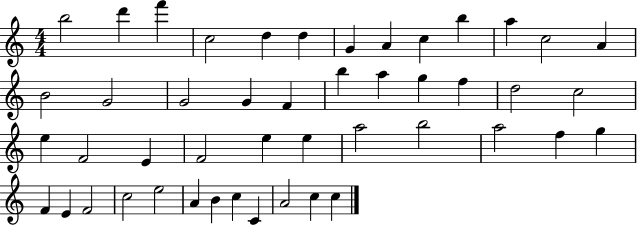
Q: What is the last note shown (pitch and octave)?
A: C5